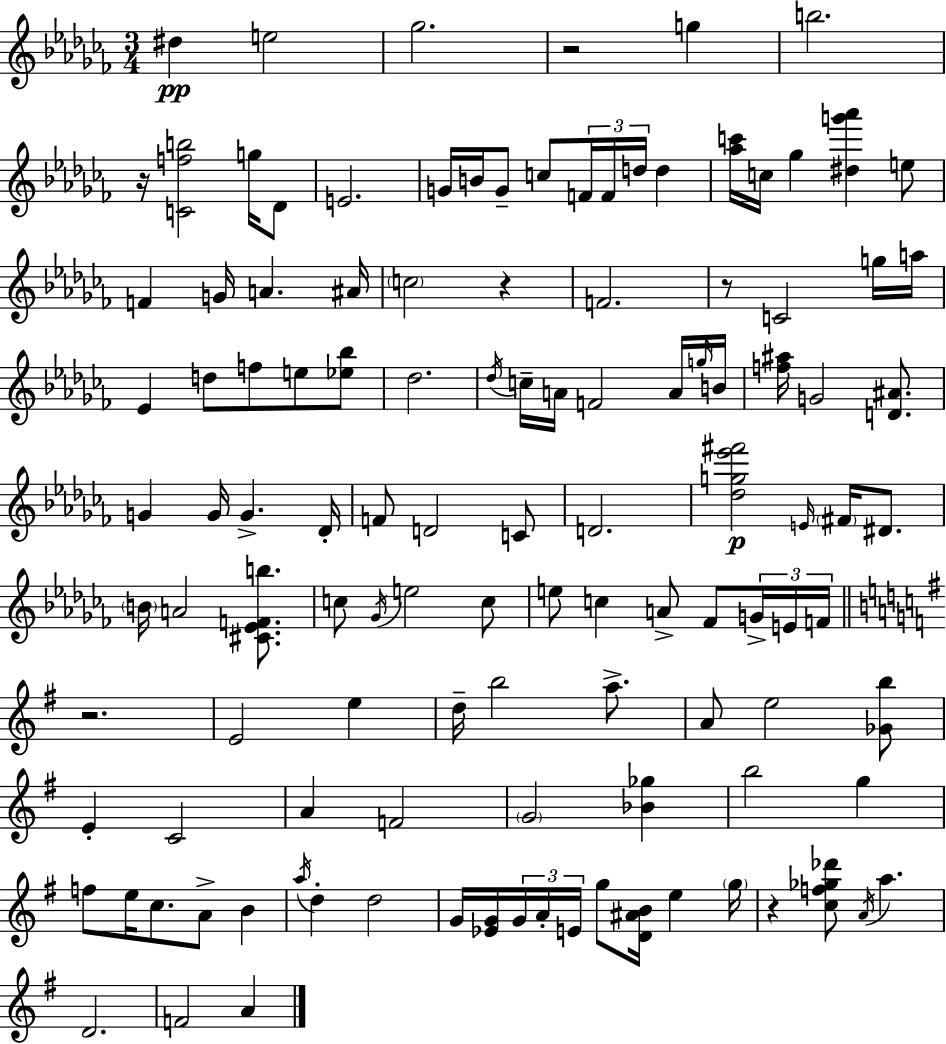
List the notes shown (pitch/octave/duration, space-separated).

D#5/q E5/h Gb5/h. R/h G5/q B5/h. R/s [C4,F5,B5]/h G5/s Db4/e E4/h. G4/s B4/s G4/e C5/e 3(F4/s F4/s D5/s) D5/q [Ab5,C6]/s C5/s Gb5/q [D#5,G6,Ab6]/q E5/e F4/q G4/s A4/q. A#4/s C5/h R/q F4/h. R/e C4/h G5/s A5/s Eb4/q D5/e F5/e E5/e [Eb5,Bb5]/e Db5/h. {Db5/s} C5/s A4/s F4/h A4/s {G5/s} B4/s [F5,A#5]/s G4/h [D4,A#4]/e. G4/q G4/s G4/q. Db4/s F4/e D4/h C4/e D4/h. [Db5,G5,Eb6,F#6]/h {E4/s} F#4/s D#4/e. B4/s A4/h [C#4,Eb4,F4,B5]/e. C5/e {Gb4/s} E5/h C5/e E5/e C5/q A4/e Fb4/e 3(G4/s E4/s F4/s) R/h. E4/h E5/q D5/s B5/h A5/e. A4/e E5/h [Gb4,B5]/e E4/q C4/h A4/q F4/h G4/h [Bb4,Gb5]/q B5/h G5/q F5/e E5/s C5/e. A4/e B4/q {A5/s} D5/q D5/h G4/s [Eb4,G4]/s 3(G4/s A4/s E4/s) G5/e [D4,A#4,B4]/s E5/q G5/s R/q [C5,F5,Gb5,Db6]/e {A4/s} A5/q. D4/h. F4/h A4/q